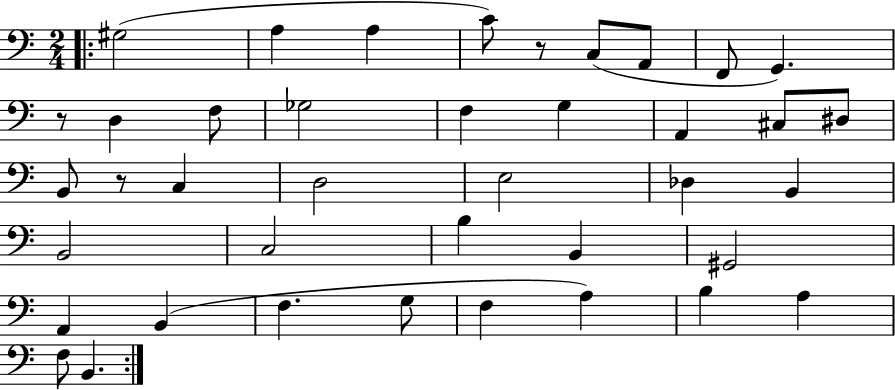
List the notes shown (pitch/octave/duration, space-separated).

G#3/h A3/q A3/q C4/e R/e C3/e A2/e F2/e G2/q. R/e D3/q F3/e Gb3/h F3/q G3/q A2/q C#3/e D#3/e B2/e R/e C3/q D3/h E3/h Db3/q B2/q B2/h C3/h B3/q B2/q G#2/h A2/q B2/q F3/q. G3/e F3/q A3/q B3/q A3/q F3/e B2/q.